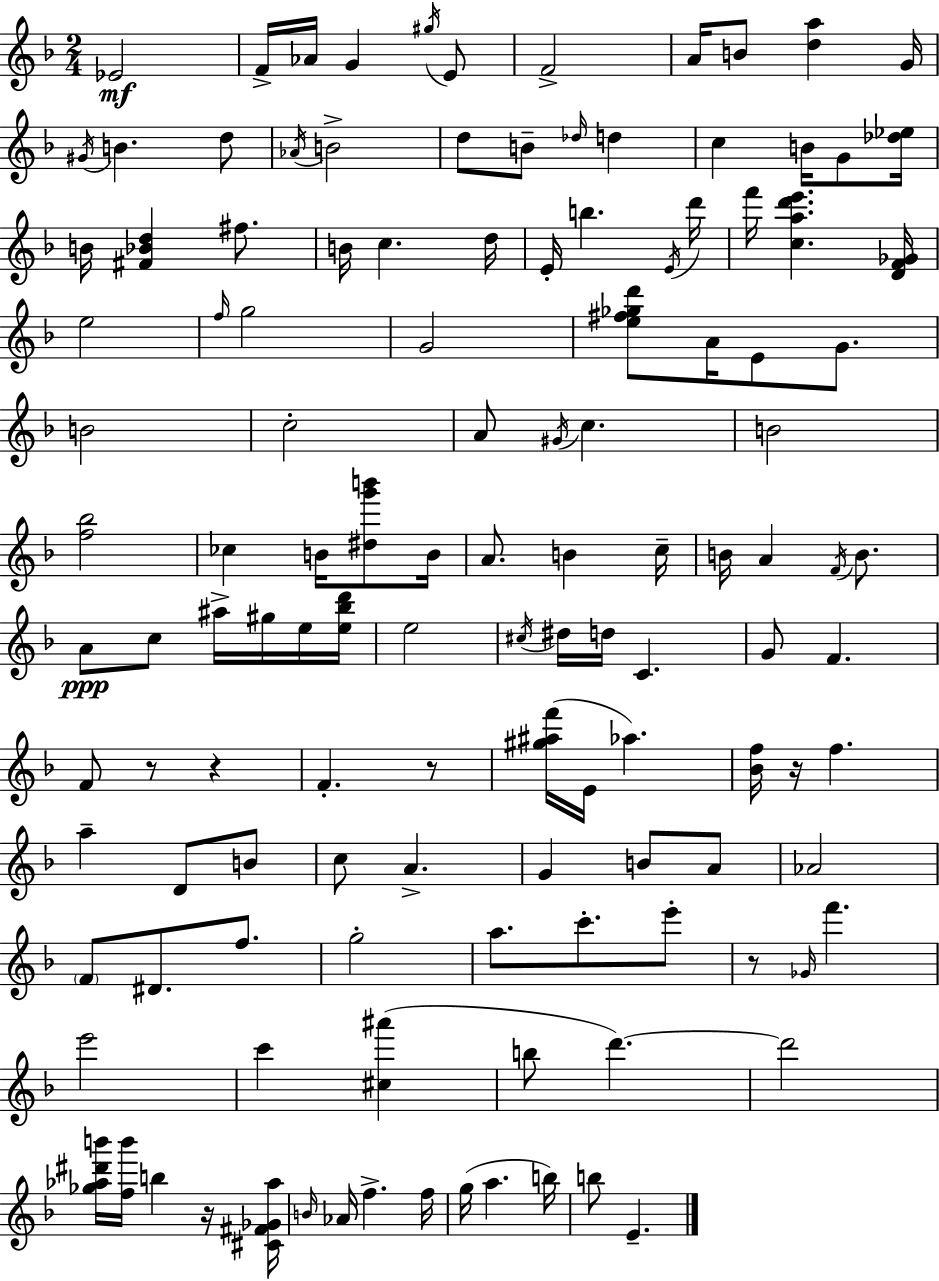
{
  \clef treble
  \numericTimeSignature
  \time 2/4
  \key d \minor
  ees'2\mf | f'16-> aes'16 g'4 \acciaccatura { gis''16 } e'8 | f'2-> | a'16 b'8 <d'' a''>4 g'16 | \break \acciaccatura { gis'16 } b'4. d''8 | \acciaccatura { aes'16 } b'2-> | d''8 b'8-- \grace { des''16 } d''4 | c''4 b'16 g'8 <des'' ees''>16 | \break b'16 <fis' bes' d''>4 fis''8. | b'16 c''4. d''16 | e'16-. b''4. \acciaccatura { e'16 } d'''16 | f'''16 <c'' a'' d''' e'''>4. <d' f' ges'>16 | \break e''2 | \grace { f''16 } g''2 | g'2 | <e'' fis'' ges'' d'''>8 a'16 e'8 g'8. | \break b'2 | c''2-. | a'8 \acciaccatura { gis'16 } c''4. | b'2 | \break <f'' bes''>2 | ces''4 b'16 <dis'' g''' b'''>8 b'16 | a'8. b'4 c''16-- | b'16 a'4 \acciaccatura { f'16 } b'8. | \break a'8\ppp c''8 ais''16-> gis''16 e''16 <e'' bes'' d'''>16 | e''2 | \acciaccatura { cis''16 } dis''16 d''16 c'4. | g'8 f'4. | \break f'8 r8 r4 | f'4.-. r8 | <gis'' ais'' f'''>16( e'16 aes''4.) | <bes' f''>16 r16 f''4. | \break a''4-- d'8 b'8 | c''8 a'4.-> | g'4 b'8 a'8 | aes'2 | \break \parenthesize f'8 dis'8. f''8. | g''2-. | a''8. c'''8.-. e'''8-. | r8 \grace { ges'16 } f'''4. | \break e'''2 | c'''4 <cis'' ais'''>4( | b''8 d'''4.~) | d'''2 | \break <ges'' aes'' dis''' b'''>16 <f'' b'''>16 b''4 r16 <cis' fis' ges' aes''>16 | \grace { b'16 } aes'16 f''4.-> f''16 | g''16( a''4. b''16) | b''8 e'4.-- | \break \bar "|."
}